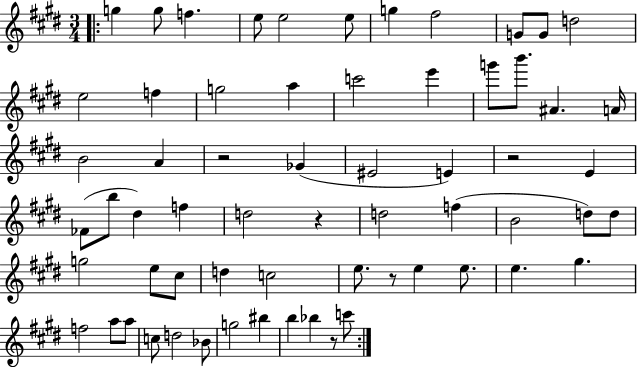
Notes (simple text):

G5/q G5/e F5/q. E5/e E5/h E5/e G5/q F#5/h G4/e G4/e D5/h E5/h F5/q G5/h A5/q C6/h E6/q G6/e B6/e. A#4/q. A4/s B4/h A4/q R/h Gb4/q E#4/h E4/q R/h E4/q Fb4/e B5/e D#5/q F5/q D5/h R/q D5/h F5/q B4/h D5/e D5/e G5/h E5/e C#5/e D5/q C5/h E5/e. R/e E5/q E5/e. E5/q. G#5/q. F5/h A5/e A5/e C5/e D5/h Bb4/e G5/h B#5/q B5/q Bb5/q R/e C6/e